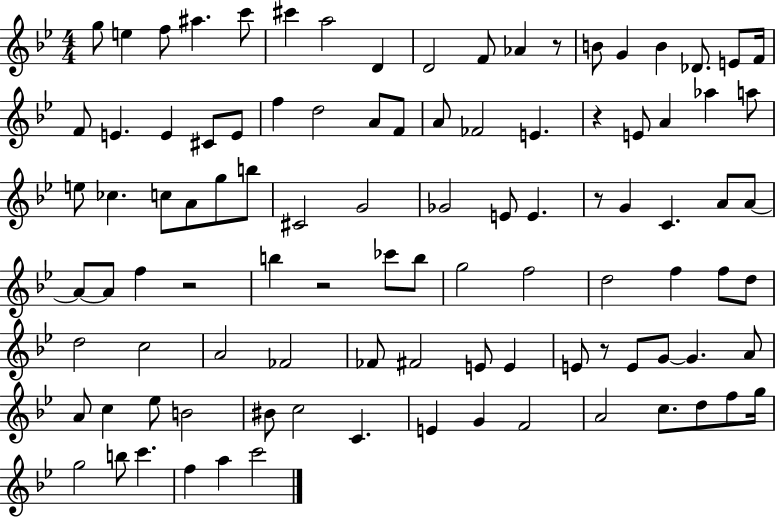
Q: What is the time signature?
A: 4/4